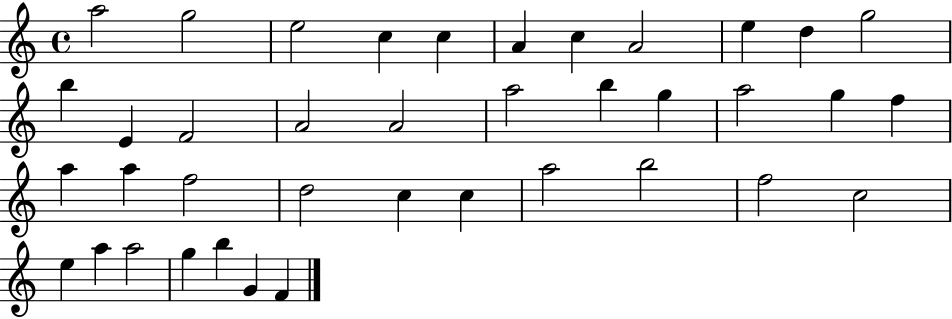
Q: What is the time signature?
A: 4/4